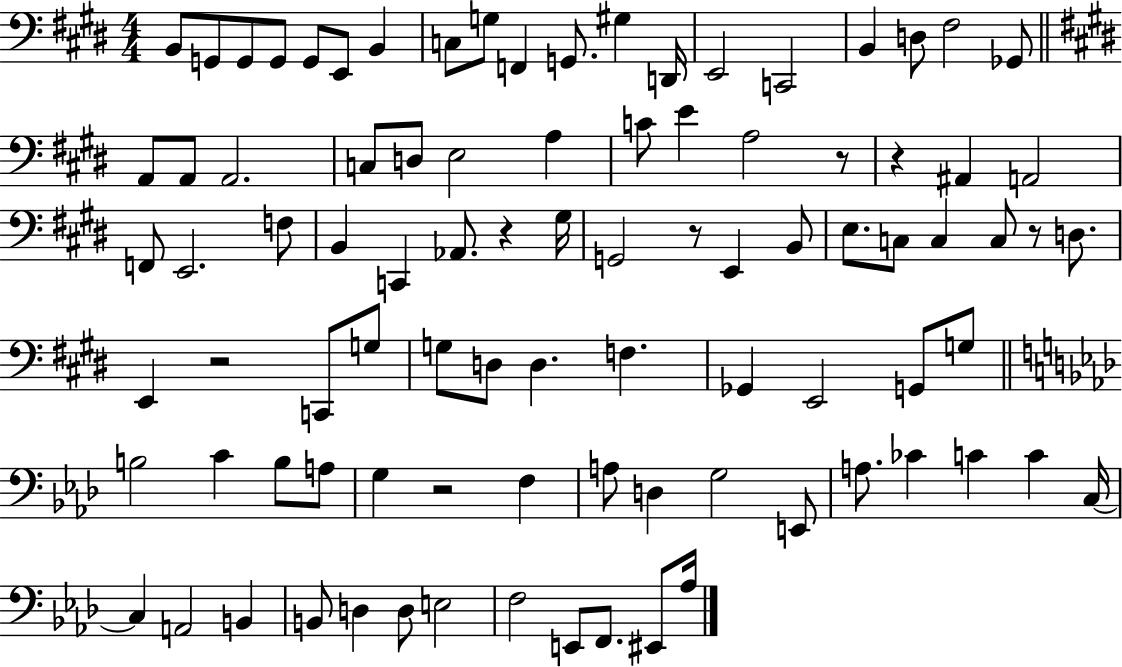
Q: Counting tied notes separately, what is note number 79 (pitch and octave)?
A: E3